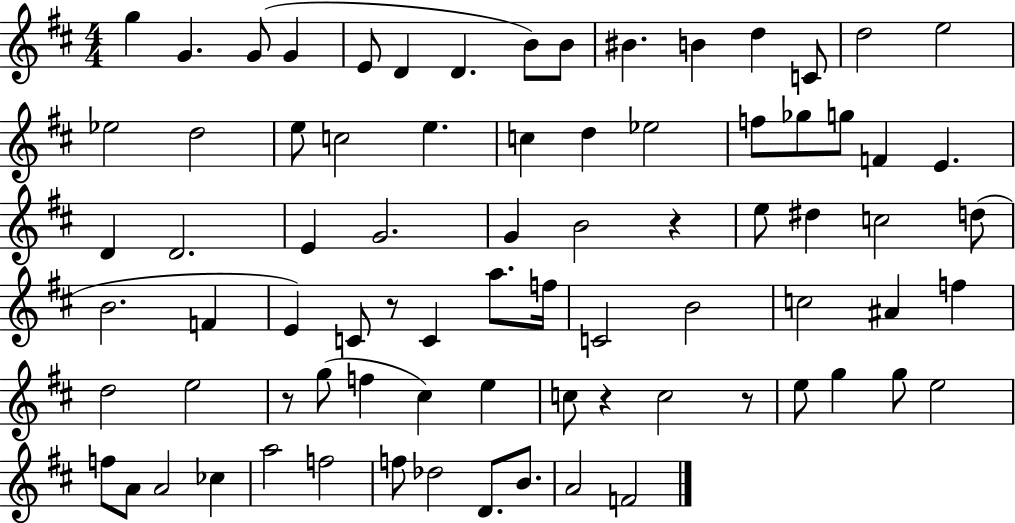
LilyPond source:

{
  \clef treble
  \numericTimeSignature
  \time 4/4
  \key d \major
  g''4 g'4. g'8( g'4 | e'8 d'4 d'4. b'8) b'8 | bis'4. b'4 d''4 c'8 | d''2 e''2 | \break ees''2 d''2 | e''8 c''2 e''4. | c''4 d''4 ees''2 | f''8 ges''8 g''8 f'4 e'4. | \break d'4 d'2. | e'4 g'2. | g'4 b'2 r4 | e''8 dis''4 c''2 d''8( | \break b'2. f'4 | e'4) c'8 r8 c'4 a''8. f''16 | c'2 b'2 | c''2 ais'4 f''4 | \break d''2 e''2 | r8 g''8( f''4 cis''4) e''4 | c''8 r4 c''2 r8 | e''8 g''4 g''8 e''2 | \break f''8 a'8 a'2 ces''4 | a''2 f''2 | f''8 des''2 d'8. b'8. | a'2 f'2 | \break \bar "|."
}